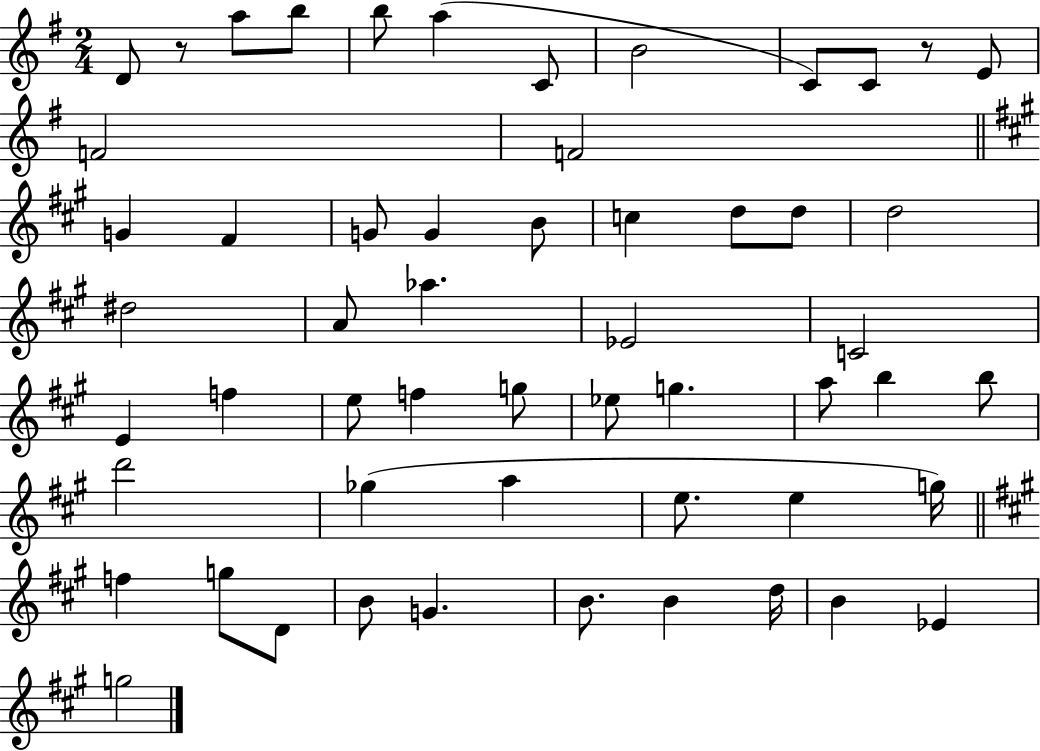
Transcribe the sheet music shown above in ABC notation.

X:1
T:
M:2/4
L:1/8
K:G
D z a b | b (a2 C | B4 | C) C z E |
=F4 | =F4 ||
K:A
=G2 F2 | =G =G2 B | =c2 d d | d4 |
^d4 | A _a3 | _E4 | =C4 |
E2 =f2 | e =f2 =g | _e =g3 | a b2 b |
d'4 | (_g2 a2 | e3/2 e2 =g/2) ||
K:A
=f2 =g D | B =G3 | B3/2 B2 d/2 | B2 _E2 |
=g4 |]